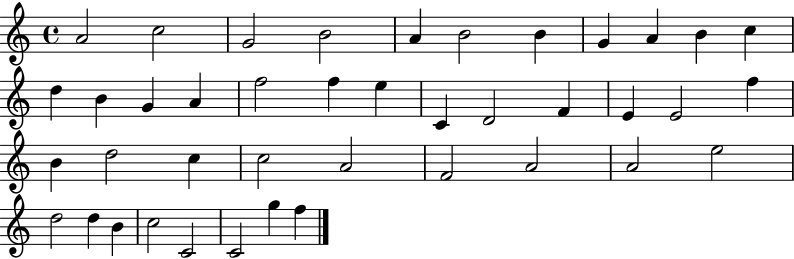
A4/h C5/h G4/h B4/h A4/q B4/h B4/q G4/q A4/q B4/q C5/q D5/q B4/q G4/q A4/q F5/h F5/q E5/q C4/q D4/h F4/q E4/q E4/h F5/q B4/q D5/h C5/q C5/h A4/h F4/h A4/h A4/h E5/h D5/h D5/q B4/q C5/h C4/h C4/h G5/q F5/q